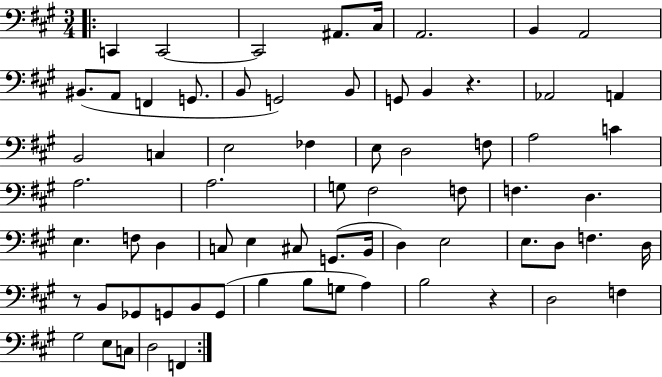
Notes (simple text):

C2/q C2/h C2/h A#2/e. C#3/s A2/h. B2/q A2/h B#2/e. A2/e F2/q G2/e. B2/e G2/h B2/e G2/e B2/q R/q. Ab2/h A2/q B2/h C3/q E3/h Fb3/q E3/e D3/h F3/e A3/h C4/q A3/h. A3/h. G3/e F#3/h F3/e F3/q. D3/q. E3/q. F3/e D3/q C3/e E3/q C#3/e G2/e. B2/s D3/q E3/h E3/e. D3/e F3/q. D3/s R/e B2/e Gb2/e G2/e B2/e G2/e B3/q B3/e G3/e A3/q B3/h R/q D3/h F3/q G#3/h E3/e C3/e D3/h F2/q